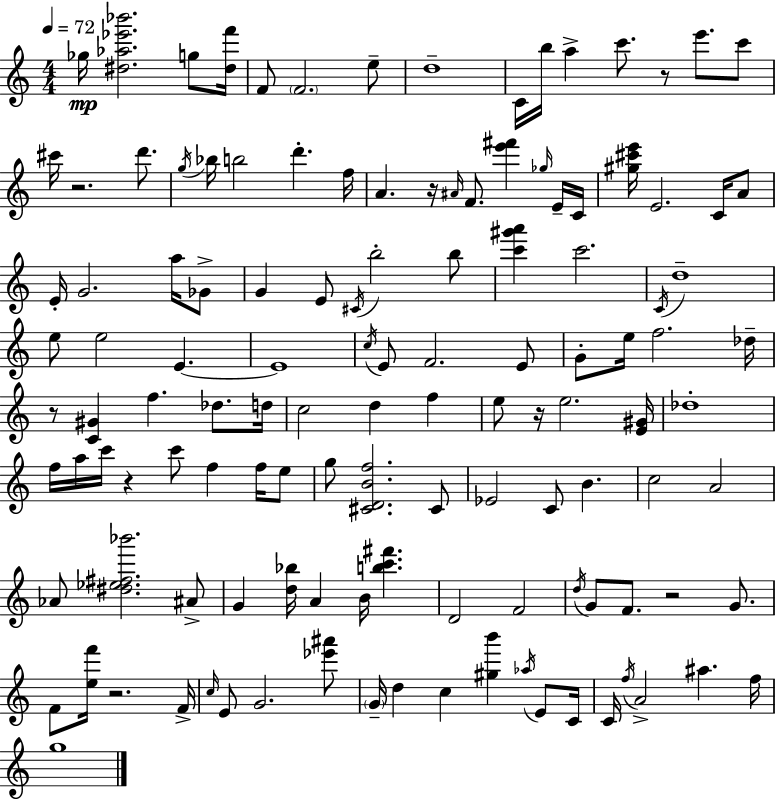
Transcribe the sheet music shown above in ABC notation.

X:1
T:
M:4/4
L:1/8
Q:1/4=72
K:Am
!mp!_g/2 [^d_a_e'_b']6 =g [^df']/2 | F F6 !tenuto!e | !tenuto!d8 | C/2 b/2 !accent!a2 c'3/2 z e'3/2 c' |
^c'/2 z6 d'3/2 | {/g/2} _b/2 =b4 .d'3 f/2 | A3 z/2 {^A/2} F3/2 [e'^f']2 {_g/2} !tenuto!E/2 C/2 | [^g^c'e']/2 E6 =C/2 A |
.E/2 G6 a/2 !accent!_G | G2 E {/^C/2} .b4 b | [c'^g'a']2 c'6 | {/C/2} !tenuto!d8 |
e e4 E3- | E8 | {/c/2} E F6 E | .G e/2 f6 !tenuto!_d/2 |
z [C^G]2 f3 _d3/2 =d/2 | c4 d2 f2 | e z/2 e6 [E^G]/2 | ._d8 |
f/2 a/2 c'/2 z2 c' f2 f/2 e | g [^CDBf]6 ^C | _E4 C B3 | c4 A4 |
_A [^d_e^f_b']6 !accent!^A | G2 [d_b]/2 A2 =B/2 [=bc'^f']3 | D4 F4 | {/d/2} G F3/2 z4 G3/2 |
F [ef']/2 z6 !accent!F/2 | {c/2} E G6 [_e'^a'] | !tenuto!G/2 d2 c2 [^gb']2 {/_a/2} E C/2 | C/2 {/f/2} !accent!A4 ^a3 f/2 |
g8 |]